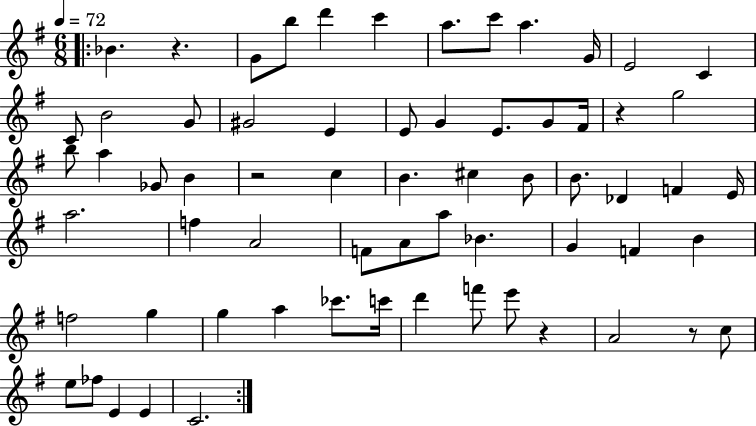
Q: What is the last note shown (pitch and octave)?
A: C4